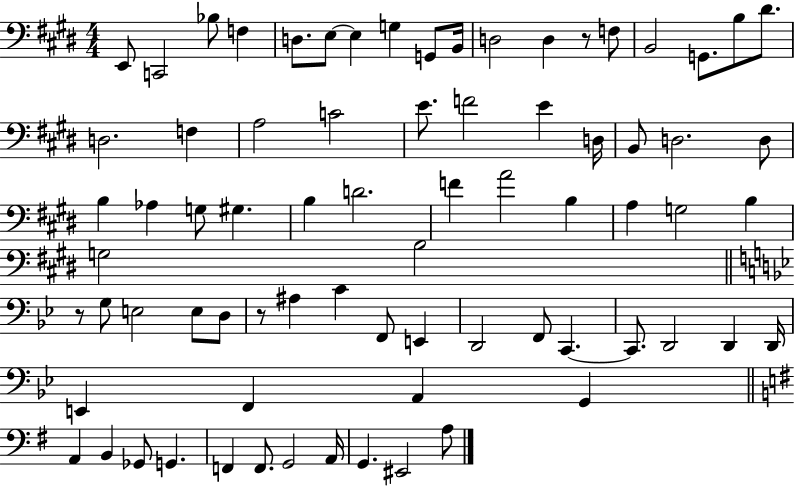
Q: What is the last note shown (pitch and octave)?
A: A3